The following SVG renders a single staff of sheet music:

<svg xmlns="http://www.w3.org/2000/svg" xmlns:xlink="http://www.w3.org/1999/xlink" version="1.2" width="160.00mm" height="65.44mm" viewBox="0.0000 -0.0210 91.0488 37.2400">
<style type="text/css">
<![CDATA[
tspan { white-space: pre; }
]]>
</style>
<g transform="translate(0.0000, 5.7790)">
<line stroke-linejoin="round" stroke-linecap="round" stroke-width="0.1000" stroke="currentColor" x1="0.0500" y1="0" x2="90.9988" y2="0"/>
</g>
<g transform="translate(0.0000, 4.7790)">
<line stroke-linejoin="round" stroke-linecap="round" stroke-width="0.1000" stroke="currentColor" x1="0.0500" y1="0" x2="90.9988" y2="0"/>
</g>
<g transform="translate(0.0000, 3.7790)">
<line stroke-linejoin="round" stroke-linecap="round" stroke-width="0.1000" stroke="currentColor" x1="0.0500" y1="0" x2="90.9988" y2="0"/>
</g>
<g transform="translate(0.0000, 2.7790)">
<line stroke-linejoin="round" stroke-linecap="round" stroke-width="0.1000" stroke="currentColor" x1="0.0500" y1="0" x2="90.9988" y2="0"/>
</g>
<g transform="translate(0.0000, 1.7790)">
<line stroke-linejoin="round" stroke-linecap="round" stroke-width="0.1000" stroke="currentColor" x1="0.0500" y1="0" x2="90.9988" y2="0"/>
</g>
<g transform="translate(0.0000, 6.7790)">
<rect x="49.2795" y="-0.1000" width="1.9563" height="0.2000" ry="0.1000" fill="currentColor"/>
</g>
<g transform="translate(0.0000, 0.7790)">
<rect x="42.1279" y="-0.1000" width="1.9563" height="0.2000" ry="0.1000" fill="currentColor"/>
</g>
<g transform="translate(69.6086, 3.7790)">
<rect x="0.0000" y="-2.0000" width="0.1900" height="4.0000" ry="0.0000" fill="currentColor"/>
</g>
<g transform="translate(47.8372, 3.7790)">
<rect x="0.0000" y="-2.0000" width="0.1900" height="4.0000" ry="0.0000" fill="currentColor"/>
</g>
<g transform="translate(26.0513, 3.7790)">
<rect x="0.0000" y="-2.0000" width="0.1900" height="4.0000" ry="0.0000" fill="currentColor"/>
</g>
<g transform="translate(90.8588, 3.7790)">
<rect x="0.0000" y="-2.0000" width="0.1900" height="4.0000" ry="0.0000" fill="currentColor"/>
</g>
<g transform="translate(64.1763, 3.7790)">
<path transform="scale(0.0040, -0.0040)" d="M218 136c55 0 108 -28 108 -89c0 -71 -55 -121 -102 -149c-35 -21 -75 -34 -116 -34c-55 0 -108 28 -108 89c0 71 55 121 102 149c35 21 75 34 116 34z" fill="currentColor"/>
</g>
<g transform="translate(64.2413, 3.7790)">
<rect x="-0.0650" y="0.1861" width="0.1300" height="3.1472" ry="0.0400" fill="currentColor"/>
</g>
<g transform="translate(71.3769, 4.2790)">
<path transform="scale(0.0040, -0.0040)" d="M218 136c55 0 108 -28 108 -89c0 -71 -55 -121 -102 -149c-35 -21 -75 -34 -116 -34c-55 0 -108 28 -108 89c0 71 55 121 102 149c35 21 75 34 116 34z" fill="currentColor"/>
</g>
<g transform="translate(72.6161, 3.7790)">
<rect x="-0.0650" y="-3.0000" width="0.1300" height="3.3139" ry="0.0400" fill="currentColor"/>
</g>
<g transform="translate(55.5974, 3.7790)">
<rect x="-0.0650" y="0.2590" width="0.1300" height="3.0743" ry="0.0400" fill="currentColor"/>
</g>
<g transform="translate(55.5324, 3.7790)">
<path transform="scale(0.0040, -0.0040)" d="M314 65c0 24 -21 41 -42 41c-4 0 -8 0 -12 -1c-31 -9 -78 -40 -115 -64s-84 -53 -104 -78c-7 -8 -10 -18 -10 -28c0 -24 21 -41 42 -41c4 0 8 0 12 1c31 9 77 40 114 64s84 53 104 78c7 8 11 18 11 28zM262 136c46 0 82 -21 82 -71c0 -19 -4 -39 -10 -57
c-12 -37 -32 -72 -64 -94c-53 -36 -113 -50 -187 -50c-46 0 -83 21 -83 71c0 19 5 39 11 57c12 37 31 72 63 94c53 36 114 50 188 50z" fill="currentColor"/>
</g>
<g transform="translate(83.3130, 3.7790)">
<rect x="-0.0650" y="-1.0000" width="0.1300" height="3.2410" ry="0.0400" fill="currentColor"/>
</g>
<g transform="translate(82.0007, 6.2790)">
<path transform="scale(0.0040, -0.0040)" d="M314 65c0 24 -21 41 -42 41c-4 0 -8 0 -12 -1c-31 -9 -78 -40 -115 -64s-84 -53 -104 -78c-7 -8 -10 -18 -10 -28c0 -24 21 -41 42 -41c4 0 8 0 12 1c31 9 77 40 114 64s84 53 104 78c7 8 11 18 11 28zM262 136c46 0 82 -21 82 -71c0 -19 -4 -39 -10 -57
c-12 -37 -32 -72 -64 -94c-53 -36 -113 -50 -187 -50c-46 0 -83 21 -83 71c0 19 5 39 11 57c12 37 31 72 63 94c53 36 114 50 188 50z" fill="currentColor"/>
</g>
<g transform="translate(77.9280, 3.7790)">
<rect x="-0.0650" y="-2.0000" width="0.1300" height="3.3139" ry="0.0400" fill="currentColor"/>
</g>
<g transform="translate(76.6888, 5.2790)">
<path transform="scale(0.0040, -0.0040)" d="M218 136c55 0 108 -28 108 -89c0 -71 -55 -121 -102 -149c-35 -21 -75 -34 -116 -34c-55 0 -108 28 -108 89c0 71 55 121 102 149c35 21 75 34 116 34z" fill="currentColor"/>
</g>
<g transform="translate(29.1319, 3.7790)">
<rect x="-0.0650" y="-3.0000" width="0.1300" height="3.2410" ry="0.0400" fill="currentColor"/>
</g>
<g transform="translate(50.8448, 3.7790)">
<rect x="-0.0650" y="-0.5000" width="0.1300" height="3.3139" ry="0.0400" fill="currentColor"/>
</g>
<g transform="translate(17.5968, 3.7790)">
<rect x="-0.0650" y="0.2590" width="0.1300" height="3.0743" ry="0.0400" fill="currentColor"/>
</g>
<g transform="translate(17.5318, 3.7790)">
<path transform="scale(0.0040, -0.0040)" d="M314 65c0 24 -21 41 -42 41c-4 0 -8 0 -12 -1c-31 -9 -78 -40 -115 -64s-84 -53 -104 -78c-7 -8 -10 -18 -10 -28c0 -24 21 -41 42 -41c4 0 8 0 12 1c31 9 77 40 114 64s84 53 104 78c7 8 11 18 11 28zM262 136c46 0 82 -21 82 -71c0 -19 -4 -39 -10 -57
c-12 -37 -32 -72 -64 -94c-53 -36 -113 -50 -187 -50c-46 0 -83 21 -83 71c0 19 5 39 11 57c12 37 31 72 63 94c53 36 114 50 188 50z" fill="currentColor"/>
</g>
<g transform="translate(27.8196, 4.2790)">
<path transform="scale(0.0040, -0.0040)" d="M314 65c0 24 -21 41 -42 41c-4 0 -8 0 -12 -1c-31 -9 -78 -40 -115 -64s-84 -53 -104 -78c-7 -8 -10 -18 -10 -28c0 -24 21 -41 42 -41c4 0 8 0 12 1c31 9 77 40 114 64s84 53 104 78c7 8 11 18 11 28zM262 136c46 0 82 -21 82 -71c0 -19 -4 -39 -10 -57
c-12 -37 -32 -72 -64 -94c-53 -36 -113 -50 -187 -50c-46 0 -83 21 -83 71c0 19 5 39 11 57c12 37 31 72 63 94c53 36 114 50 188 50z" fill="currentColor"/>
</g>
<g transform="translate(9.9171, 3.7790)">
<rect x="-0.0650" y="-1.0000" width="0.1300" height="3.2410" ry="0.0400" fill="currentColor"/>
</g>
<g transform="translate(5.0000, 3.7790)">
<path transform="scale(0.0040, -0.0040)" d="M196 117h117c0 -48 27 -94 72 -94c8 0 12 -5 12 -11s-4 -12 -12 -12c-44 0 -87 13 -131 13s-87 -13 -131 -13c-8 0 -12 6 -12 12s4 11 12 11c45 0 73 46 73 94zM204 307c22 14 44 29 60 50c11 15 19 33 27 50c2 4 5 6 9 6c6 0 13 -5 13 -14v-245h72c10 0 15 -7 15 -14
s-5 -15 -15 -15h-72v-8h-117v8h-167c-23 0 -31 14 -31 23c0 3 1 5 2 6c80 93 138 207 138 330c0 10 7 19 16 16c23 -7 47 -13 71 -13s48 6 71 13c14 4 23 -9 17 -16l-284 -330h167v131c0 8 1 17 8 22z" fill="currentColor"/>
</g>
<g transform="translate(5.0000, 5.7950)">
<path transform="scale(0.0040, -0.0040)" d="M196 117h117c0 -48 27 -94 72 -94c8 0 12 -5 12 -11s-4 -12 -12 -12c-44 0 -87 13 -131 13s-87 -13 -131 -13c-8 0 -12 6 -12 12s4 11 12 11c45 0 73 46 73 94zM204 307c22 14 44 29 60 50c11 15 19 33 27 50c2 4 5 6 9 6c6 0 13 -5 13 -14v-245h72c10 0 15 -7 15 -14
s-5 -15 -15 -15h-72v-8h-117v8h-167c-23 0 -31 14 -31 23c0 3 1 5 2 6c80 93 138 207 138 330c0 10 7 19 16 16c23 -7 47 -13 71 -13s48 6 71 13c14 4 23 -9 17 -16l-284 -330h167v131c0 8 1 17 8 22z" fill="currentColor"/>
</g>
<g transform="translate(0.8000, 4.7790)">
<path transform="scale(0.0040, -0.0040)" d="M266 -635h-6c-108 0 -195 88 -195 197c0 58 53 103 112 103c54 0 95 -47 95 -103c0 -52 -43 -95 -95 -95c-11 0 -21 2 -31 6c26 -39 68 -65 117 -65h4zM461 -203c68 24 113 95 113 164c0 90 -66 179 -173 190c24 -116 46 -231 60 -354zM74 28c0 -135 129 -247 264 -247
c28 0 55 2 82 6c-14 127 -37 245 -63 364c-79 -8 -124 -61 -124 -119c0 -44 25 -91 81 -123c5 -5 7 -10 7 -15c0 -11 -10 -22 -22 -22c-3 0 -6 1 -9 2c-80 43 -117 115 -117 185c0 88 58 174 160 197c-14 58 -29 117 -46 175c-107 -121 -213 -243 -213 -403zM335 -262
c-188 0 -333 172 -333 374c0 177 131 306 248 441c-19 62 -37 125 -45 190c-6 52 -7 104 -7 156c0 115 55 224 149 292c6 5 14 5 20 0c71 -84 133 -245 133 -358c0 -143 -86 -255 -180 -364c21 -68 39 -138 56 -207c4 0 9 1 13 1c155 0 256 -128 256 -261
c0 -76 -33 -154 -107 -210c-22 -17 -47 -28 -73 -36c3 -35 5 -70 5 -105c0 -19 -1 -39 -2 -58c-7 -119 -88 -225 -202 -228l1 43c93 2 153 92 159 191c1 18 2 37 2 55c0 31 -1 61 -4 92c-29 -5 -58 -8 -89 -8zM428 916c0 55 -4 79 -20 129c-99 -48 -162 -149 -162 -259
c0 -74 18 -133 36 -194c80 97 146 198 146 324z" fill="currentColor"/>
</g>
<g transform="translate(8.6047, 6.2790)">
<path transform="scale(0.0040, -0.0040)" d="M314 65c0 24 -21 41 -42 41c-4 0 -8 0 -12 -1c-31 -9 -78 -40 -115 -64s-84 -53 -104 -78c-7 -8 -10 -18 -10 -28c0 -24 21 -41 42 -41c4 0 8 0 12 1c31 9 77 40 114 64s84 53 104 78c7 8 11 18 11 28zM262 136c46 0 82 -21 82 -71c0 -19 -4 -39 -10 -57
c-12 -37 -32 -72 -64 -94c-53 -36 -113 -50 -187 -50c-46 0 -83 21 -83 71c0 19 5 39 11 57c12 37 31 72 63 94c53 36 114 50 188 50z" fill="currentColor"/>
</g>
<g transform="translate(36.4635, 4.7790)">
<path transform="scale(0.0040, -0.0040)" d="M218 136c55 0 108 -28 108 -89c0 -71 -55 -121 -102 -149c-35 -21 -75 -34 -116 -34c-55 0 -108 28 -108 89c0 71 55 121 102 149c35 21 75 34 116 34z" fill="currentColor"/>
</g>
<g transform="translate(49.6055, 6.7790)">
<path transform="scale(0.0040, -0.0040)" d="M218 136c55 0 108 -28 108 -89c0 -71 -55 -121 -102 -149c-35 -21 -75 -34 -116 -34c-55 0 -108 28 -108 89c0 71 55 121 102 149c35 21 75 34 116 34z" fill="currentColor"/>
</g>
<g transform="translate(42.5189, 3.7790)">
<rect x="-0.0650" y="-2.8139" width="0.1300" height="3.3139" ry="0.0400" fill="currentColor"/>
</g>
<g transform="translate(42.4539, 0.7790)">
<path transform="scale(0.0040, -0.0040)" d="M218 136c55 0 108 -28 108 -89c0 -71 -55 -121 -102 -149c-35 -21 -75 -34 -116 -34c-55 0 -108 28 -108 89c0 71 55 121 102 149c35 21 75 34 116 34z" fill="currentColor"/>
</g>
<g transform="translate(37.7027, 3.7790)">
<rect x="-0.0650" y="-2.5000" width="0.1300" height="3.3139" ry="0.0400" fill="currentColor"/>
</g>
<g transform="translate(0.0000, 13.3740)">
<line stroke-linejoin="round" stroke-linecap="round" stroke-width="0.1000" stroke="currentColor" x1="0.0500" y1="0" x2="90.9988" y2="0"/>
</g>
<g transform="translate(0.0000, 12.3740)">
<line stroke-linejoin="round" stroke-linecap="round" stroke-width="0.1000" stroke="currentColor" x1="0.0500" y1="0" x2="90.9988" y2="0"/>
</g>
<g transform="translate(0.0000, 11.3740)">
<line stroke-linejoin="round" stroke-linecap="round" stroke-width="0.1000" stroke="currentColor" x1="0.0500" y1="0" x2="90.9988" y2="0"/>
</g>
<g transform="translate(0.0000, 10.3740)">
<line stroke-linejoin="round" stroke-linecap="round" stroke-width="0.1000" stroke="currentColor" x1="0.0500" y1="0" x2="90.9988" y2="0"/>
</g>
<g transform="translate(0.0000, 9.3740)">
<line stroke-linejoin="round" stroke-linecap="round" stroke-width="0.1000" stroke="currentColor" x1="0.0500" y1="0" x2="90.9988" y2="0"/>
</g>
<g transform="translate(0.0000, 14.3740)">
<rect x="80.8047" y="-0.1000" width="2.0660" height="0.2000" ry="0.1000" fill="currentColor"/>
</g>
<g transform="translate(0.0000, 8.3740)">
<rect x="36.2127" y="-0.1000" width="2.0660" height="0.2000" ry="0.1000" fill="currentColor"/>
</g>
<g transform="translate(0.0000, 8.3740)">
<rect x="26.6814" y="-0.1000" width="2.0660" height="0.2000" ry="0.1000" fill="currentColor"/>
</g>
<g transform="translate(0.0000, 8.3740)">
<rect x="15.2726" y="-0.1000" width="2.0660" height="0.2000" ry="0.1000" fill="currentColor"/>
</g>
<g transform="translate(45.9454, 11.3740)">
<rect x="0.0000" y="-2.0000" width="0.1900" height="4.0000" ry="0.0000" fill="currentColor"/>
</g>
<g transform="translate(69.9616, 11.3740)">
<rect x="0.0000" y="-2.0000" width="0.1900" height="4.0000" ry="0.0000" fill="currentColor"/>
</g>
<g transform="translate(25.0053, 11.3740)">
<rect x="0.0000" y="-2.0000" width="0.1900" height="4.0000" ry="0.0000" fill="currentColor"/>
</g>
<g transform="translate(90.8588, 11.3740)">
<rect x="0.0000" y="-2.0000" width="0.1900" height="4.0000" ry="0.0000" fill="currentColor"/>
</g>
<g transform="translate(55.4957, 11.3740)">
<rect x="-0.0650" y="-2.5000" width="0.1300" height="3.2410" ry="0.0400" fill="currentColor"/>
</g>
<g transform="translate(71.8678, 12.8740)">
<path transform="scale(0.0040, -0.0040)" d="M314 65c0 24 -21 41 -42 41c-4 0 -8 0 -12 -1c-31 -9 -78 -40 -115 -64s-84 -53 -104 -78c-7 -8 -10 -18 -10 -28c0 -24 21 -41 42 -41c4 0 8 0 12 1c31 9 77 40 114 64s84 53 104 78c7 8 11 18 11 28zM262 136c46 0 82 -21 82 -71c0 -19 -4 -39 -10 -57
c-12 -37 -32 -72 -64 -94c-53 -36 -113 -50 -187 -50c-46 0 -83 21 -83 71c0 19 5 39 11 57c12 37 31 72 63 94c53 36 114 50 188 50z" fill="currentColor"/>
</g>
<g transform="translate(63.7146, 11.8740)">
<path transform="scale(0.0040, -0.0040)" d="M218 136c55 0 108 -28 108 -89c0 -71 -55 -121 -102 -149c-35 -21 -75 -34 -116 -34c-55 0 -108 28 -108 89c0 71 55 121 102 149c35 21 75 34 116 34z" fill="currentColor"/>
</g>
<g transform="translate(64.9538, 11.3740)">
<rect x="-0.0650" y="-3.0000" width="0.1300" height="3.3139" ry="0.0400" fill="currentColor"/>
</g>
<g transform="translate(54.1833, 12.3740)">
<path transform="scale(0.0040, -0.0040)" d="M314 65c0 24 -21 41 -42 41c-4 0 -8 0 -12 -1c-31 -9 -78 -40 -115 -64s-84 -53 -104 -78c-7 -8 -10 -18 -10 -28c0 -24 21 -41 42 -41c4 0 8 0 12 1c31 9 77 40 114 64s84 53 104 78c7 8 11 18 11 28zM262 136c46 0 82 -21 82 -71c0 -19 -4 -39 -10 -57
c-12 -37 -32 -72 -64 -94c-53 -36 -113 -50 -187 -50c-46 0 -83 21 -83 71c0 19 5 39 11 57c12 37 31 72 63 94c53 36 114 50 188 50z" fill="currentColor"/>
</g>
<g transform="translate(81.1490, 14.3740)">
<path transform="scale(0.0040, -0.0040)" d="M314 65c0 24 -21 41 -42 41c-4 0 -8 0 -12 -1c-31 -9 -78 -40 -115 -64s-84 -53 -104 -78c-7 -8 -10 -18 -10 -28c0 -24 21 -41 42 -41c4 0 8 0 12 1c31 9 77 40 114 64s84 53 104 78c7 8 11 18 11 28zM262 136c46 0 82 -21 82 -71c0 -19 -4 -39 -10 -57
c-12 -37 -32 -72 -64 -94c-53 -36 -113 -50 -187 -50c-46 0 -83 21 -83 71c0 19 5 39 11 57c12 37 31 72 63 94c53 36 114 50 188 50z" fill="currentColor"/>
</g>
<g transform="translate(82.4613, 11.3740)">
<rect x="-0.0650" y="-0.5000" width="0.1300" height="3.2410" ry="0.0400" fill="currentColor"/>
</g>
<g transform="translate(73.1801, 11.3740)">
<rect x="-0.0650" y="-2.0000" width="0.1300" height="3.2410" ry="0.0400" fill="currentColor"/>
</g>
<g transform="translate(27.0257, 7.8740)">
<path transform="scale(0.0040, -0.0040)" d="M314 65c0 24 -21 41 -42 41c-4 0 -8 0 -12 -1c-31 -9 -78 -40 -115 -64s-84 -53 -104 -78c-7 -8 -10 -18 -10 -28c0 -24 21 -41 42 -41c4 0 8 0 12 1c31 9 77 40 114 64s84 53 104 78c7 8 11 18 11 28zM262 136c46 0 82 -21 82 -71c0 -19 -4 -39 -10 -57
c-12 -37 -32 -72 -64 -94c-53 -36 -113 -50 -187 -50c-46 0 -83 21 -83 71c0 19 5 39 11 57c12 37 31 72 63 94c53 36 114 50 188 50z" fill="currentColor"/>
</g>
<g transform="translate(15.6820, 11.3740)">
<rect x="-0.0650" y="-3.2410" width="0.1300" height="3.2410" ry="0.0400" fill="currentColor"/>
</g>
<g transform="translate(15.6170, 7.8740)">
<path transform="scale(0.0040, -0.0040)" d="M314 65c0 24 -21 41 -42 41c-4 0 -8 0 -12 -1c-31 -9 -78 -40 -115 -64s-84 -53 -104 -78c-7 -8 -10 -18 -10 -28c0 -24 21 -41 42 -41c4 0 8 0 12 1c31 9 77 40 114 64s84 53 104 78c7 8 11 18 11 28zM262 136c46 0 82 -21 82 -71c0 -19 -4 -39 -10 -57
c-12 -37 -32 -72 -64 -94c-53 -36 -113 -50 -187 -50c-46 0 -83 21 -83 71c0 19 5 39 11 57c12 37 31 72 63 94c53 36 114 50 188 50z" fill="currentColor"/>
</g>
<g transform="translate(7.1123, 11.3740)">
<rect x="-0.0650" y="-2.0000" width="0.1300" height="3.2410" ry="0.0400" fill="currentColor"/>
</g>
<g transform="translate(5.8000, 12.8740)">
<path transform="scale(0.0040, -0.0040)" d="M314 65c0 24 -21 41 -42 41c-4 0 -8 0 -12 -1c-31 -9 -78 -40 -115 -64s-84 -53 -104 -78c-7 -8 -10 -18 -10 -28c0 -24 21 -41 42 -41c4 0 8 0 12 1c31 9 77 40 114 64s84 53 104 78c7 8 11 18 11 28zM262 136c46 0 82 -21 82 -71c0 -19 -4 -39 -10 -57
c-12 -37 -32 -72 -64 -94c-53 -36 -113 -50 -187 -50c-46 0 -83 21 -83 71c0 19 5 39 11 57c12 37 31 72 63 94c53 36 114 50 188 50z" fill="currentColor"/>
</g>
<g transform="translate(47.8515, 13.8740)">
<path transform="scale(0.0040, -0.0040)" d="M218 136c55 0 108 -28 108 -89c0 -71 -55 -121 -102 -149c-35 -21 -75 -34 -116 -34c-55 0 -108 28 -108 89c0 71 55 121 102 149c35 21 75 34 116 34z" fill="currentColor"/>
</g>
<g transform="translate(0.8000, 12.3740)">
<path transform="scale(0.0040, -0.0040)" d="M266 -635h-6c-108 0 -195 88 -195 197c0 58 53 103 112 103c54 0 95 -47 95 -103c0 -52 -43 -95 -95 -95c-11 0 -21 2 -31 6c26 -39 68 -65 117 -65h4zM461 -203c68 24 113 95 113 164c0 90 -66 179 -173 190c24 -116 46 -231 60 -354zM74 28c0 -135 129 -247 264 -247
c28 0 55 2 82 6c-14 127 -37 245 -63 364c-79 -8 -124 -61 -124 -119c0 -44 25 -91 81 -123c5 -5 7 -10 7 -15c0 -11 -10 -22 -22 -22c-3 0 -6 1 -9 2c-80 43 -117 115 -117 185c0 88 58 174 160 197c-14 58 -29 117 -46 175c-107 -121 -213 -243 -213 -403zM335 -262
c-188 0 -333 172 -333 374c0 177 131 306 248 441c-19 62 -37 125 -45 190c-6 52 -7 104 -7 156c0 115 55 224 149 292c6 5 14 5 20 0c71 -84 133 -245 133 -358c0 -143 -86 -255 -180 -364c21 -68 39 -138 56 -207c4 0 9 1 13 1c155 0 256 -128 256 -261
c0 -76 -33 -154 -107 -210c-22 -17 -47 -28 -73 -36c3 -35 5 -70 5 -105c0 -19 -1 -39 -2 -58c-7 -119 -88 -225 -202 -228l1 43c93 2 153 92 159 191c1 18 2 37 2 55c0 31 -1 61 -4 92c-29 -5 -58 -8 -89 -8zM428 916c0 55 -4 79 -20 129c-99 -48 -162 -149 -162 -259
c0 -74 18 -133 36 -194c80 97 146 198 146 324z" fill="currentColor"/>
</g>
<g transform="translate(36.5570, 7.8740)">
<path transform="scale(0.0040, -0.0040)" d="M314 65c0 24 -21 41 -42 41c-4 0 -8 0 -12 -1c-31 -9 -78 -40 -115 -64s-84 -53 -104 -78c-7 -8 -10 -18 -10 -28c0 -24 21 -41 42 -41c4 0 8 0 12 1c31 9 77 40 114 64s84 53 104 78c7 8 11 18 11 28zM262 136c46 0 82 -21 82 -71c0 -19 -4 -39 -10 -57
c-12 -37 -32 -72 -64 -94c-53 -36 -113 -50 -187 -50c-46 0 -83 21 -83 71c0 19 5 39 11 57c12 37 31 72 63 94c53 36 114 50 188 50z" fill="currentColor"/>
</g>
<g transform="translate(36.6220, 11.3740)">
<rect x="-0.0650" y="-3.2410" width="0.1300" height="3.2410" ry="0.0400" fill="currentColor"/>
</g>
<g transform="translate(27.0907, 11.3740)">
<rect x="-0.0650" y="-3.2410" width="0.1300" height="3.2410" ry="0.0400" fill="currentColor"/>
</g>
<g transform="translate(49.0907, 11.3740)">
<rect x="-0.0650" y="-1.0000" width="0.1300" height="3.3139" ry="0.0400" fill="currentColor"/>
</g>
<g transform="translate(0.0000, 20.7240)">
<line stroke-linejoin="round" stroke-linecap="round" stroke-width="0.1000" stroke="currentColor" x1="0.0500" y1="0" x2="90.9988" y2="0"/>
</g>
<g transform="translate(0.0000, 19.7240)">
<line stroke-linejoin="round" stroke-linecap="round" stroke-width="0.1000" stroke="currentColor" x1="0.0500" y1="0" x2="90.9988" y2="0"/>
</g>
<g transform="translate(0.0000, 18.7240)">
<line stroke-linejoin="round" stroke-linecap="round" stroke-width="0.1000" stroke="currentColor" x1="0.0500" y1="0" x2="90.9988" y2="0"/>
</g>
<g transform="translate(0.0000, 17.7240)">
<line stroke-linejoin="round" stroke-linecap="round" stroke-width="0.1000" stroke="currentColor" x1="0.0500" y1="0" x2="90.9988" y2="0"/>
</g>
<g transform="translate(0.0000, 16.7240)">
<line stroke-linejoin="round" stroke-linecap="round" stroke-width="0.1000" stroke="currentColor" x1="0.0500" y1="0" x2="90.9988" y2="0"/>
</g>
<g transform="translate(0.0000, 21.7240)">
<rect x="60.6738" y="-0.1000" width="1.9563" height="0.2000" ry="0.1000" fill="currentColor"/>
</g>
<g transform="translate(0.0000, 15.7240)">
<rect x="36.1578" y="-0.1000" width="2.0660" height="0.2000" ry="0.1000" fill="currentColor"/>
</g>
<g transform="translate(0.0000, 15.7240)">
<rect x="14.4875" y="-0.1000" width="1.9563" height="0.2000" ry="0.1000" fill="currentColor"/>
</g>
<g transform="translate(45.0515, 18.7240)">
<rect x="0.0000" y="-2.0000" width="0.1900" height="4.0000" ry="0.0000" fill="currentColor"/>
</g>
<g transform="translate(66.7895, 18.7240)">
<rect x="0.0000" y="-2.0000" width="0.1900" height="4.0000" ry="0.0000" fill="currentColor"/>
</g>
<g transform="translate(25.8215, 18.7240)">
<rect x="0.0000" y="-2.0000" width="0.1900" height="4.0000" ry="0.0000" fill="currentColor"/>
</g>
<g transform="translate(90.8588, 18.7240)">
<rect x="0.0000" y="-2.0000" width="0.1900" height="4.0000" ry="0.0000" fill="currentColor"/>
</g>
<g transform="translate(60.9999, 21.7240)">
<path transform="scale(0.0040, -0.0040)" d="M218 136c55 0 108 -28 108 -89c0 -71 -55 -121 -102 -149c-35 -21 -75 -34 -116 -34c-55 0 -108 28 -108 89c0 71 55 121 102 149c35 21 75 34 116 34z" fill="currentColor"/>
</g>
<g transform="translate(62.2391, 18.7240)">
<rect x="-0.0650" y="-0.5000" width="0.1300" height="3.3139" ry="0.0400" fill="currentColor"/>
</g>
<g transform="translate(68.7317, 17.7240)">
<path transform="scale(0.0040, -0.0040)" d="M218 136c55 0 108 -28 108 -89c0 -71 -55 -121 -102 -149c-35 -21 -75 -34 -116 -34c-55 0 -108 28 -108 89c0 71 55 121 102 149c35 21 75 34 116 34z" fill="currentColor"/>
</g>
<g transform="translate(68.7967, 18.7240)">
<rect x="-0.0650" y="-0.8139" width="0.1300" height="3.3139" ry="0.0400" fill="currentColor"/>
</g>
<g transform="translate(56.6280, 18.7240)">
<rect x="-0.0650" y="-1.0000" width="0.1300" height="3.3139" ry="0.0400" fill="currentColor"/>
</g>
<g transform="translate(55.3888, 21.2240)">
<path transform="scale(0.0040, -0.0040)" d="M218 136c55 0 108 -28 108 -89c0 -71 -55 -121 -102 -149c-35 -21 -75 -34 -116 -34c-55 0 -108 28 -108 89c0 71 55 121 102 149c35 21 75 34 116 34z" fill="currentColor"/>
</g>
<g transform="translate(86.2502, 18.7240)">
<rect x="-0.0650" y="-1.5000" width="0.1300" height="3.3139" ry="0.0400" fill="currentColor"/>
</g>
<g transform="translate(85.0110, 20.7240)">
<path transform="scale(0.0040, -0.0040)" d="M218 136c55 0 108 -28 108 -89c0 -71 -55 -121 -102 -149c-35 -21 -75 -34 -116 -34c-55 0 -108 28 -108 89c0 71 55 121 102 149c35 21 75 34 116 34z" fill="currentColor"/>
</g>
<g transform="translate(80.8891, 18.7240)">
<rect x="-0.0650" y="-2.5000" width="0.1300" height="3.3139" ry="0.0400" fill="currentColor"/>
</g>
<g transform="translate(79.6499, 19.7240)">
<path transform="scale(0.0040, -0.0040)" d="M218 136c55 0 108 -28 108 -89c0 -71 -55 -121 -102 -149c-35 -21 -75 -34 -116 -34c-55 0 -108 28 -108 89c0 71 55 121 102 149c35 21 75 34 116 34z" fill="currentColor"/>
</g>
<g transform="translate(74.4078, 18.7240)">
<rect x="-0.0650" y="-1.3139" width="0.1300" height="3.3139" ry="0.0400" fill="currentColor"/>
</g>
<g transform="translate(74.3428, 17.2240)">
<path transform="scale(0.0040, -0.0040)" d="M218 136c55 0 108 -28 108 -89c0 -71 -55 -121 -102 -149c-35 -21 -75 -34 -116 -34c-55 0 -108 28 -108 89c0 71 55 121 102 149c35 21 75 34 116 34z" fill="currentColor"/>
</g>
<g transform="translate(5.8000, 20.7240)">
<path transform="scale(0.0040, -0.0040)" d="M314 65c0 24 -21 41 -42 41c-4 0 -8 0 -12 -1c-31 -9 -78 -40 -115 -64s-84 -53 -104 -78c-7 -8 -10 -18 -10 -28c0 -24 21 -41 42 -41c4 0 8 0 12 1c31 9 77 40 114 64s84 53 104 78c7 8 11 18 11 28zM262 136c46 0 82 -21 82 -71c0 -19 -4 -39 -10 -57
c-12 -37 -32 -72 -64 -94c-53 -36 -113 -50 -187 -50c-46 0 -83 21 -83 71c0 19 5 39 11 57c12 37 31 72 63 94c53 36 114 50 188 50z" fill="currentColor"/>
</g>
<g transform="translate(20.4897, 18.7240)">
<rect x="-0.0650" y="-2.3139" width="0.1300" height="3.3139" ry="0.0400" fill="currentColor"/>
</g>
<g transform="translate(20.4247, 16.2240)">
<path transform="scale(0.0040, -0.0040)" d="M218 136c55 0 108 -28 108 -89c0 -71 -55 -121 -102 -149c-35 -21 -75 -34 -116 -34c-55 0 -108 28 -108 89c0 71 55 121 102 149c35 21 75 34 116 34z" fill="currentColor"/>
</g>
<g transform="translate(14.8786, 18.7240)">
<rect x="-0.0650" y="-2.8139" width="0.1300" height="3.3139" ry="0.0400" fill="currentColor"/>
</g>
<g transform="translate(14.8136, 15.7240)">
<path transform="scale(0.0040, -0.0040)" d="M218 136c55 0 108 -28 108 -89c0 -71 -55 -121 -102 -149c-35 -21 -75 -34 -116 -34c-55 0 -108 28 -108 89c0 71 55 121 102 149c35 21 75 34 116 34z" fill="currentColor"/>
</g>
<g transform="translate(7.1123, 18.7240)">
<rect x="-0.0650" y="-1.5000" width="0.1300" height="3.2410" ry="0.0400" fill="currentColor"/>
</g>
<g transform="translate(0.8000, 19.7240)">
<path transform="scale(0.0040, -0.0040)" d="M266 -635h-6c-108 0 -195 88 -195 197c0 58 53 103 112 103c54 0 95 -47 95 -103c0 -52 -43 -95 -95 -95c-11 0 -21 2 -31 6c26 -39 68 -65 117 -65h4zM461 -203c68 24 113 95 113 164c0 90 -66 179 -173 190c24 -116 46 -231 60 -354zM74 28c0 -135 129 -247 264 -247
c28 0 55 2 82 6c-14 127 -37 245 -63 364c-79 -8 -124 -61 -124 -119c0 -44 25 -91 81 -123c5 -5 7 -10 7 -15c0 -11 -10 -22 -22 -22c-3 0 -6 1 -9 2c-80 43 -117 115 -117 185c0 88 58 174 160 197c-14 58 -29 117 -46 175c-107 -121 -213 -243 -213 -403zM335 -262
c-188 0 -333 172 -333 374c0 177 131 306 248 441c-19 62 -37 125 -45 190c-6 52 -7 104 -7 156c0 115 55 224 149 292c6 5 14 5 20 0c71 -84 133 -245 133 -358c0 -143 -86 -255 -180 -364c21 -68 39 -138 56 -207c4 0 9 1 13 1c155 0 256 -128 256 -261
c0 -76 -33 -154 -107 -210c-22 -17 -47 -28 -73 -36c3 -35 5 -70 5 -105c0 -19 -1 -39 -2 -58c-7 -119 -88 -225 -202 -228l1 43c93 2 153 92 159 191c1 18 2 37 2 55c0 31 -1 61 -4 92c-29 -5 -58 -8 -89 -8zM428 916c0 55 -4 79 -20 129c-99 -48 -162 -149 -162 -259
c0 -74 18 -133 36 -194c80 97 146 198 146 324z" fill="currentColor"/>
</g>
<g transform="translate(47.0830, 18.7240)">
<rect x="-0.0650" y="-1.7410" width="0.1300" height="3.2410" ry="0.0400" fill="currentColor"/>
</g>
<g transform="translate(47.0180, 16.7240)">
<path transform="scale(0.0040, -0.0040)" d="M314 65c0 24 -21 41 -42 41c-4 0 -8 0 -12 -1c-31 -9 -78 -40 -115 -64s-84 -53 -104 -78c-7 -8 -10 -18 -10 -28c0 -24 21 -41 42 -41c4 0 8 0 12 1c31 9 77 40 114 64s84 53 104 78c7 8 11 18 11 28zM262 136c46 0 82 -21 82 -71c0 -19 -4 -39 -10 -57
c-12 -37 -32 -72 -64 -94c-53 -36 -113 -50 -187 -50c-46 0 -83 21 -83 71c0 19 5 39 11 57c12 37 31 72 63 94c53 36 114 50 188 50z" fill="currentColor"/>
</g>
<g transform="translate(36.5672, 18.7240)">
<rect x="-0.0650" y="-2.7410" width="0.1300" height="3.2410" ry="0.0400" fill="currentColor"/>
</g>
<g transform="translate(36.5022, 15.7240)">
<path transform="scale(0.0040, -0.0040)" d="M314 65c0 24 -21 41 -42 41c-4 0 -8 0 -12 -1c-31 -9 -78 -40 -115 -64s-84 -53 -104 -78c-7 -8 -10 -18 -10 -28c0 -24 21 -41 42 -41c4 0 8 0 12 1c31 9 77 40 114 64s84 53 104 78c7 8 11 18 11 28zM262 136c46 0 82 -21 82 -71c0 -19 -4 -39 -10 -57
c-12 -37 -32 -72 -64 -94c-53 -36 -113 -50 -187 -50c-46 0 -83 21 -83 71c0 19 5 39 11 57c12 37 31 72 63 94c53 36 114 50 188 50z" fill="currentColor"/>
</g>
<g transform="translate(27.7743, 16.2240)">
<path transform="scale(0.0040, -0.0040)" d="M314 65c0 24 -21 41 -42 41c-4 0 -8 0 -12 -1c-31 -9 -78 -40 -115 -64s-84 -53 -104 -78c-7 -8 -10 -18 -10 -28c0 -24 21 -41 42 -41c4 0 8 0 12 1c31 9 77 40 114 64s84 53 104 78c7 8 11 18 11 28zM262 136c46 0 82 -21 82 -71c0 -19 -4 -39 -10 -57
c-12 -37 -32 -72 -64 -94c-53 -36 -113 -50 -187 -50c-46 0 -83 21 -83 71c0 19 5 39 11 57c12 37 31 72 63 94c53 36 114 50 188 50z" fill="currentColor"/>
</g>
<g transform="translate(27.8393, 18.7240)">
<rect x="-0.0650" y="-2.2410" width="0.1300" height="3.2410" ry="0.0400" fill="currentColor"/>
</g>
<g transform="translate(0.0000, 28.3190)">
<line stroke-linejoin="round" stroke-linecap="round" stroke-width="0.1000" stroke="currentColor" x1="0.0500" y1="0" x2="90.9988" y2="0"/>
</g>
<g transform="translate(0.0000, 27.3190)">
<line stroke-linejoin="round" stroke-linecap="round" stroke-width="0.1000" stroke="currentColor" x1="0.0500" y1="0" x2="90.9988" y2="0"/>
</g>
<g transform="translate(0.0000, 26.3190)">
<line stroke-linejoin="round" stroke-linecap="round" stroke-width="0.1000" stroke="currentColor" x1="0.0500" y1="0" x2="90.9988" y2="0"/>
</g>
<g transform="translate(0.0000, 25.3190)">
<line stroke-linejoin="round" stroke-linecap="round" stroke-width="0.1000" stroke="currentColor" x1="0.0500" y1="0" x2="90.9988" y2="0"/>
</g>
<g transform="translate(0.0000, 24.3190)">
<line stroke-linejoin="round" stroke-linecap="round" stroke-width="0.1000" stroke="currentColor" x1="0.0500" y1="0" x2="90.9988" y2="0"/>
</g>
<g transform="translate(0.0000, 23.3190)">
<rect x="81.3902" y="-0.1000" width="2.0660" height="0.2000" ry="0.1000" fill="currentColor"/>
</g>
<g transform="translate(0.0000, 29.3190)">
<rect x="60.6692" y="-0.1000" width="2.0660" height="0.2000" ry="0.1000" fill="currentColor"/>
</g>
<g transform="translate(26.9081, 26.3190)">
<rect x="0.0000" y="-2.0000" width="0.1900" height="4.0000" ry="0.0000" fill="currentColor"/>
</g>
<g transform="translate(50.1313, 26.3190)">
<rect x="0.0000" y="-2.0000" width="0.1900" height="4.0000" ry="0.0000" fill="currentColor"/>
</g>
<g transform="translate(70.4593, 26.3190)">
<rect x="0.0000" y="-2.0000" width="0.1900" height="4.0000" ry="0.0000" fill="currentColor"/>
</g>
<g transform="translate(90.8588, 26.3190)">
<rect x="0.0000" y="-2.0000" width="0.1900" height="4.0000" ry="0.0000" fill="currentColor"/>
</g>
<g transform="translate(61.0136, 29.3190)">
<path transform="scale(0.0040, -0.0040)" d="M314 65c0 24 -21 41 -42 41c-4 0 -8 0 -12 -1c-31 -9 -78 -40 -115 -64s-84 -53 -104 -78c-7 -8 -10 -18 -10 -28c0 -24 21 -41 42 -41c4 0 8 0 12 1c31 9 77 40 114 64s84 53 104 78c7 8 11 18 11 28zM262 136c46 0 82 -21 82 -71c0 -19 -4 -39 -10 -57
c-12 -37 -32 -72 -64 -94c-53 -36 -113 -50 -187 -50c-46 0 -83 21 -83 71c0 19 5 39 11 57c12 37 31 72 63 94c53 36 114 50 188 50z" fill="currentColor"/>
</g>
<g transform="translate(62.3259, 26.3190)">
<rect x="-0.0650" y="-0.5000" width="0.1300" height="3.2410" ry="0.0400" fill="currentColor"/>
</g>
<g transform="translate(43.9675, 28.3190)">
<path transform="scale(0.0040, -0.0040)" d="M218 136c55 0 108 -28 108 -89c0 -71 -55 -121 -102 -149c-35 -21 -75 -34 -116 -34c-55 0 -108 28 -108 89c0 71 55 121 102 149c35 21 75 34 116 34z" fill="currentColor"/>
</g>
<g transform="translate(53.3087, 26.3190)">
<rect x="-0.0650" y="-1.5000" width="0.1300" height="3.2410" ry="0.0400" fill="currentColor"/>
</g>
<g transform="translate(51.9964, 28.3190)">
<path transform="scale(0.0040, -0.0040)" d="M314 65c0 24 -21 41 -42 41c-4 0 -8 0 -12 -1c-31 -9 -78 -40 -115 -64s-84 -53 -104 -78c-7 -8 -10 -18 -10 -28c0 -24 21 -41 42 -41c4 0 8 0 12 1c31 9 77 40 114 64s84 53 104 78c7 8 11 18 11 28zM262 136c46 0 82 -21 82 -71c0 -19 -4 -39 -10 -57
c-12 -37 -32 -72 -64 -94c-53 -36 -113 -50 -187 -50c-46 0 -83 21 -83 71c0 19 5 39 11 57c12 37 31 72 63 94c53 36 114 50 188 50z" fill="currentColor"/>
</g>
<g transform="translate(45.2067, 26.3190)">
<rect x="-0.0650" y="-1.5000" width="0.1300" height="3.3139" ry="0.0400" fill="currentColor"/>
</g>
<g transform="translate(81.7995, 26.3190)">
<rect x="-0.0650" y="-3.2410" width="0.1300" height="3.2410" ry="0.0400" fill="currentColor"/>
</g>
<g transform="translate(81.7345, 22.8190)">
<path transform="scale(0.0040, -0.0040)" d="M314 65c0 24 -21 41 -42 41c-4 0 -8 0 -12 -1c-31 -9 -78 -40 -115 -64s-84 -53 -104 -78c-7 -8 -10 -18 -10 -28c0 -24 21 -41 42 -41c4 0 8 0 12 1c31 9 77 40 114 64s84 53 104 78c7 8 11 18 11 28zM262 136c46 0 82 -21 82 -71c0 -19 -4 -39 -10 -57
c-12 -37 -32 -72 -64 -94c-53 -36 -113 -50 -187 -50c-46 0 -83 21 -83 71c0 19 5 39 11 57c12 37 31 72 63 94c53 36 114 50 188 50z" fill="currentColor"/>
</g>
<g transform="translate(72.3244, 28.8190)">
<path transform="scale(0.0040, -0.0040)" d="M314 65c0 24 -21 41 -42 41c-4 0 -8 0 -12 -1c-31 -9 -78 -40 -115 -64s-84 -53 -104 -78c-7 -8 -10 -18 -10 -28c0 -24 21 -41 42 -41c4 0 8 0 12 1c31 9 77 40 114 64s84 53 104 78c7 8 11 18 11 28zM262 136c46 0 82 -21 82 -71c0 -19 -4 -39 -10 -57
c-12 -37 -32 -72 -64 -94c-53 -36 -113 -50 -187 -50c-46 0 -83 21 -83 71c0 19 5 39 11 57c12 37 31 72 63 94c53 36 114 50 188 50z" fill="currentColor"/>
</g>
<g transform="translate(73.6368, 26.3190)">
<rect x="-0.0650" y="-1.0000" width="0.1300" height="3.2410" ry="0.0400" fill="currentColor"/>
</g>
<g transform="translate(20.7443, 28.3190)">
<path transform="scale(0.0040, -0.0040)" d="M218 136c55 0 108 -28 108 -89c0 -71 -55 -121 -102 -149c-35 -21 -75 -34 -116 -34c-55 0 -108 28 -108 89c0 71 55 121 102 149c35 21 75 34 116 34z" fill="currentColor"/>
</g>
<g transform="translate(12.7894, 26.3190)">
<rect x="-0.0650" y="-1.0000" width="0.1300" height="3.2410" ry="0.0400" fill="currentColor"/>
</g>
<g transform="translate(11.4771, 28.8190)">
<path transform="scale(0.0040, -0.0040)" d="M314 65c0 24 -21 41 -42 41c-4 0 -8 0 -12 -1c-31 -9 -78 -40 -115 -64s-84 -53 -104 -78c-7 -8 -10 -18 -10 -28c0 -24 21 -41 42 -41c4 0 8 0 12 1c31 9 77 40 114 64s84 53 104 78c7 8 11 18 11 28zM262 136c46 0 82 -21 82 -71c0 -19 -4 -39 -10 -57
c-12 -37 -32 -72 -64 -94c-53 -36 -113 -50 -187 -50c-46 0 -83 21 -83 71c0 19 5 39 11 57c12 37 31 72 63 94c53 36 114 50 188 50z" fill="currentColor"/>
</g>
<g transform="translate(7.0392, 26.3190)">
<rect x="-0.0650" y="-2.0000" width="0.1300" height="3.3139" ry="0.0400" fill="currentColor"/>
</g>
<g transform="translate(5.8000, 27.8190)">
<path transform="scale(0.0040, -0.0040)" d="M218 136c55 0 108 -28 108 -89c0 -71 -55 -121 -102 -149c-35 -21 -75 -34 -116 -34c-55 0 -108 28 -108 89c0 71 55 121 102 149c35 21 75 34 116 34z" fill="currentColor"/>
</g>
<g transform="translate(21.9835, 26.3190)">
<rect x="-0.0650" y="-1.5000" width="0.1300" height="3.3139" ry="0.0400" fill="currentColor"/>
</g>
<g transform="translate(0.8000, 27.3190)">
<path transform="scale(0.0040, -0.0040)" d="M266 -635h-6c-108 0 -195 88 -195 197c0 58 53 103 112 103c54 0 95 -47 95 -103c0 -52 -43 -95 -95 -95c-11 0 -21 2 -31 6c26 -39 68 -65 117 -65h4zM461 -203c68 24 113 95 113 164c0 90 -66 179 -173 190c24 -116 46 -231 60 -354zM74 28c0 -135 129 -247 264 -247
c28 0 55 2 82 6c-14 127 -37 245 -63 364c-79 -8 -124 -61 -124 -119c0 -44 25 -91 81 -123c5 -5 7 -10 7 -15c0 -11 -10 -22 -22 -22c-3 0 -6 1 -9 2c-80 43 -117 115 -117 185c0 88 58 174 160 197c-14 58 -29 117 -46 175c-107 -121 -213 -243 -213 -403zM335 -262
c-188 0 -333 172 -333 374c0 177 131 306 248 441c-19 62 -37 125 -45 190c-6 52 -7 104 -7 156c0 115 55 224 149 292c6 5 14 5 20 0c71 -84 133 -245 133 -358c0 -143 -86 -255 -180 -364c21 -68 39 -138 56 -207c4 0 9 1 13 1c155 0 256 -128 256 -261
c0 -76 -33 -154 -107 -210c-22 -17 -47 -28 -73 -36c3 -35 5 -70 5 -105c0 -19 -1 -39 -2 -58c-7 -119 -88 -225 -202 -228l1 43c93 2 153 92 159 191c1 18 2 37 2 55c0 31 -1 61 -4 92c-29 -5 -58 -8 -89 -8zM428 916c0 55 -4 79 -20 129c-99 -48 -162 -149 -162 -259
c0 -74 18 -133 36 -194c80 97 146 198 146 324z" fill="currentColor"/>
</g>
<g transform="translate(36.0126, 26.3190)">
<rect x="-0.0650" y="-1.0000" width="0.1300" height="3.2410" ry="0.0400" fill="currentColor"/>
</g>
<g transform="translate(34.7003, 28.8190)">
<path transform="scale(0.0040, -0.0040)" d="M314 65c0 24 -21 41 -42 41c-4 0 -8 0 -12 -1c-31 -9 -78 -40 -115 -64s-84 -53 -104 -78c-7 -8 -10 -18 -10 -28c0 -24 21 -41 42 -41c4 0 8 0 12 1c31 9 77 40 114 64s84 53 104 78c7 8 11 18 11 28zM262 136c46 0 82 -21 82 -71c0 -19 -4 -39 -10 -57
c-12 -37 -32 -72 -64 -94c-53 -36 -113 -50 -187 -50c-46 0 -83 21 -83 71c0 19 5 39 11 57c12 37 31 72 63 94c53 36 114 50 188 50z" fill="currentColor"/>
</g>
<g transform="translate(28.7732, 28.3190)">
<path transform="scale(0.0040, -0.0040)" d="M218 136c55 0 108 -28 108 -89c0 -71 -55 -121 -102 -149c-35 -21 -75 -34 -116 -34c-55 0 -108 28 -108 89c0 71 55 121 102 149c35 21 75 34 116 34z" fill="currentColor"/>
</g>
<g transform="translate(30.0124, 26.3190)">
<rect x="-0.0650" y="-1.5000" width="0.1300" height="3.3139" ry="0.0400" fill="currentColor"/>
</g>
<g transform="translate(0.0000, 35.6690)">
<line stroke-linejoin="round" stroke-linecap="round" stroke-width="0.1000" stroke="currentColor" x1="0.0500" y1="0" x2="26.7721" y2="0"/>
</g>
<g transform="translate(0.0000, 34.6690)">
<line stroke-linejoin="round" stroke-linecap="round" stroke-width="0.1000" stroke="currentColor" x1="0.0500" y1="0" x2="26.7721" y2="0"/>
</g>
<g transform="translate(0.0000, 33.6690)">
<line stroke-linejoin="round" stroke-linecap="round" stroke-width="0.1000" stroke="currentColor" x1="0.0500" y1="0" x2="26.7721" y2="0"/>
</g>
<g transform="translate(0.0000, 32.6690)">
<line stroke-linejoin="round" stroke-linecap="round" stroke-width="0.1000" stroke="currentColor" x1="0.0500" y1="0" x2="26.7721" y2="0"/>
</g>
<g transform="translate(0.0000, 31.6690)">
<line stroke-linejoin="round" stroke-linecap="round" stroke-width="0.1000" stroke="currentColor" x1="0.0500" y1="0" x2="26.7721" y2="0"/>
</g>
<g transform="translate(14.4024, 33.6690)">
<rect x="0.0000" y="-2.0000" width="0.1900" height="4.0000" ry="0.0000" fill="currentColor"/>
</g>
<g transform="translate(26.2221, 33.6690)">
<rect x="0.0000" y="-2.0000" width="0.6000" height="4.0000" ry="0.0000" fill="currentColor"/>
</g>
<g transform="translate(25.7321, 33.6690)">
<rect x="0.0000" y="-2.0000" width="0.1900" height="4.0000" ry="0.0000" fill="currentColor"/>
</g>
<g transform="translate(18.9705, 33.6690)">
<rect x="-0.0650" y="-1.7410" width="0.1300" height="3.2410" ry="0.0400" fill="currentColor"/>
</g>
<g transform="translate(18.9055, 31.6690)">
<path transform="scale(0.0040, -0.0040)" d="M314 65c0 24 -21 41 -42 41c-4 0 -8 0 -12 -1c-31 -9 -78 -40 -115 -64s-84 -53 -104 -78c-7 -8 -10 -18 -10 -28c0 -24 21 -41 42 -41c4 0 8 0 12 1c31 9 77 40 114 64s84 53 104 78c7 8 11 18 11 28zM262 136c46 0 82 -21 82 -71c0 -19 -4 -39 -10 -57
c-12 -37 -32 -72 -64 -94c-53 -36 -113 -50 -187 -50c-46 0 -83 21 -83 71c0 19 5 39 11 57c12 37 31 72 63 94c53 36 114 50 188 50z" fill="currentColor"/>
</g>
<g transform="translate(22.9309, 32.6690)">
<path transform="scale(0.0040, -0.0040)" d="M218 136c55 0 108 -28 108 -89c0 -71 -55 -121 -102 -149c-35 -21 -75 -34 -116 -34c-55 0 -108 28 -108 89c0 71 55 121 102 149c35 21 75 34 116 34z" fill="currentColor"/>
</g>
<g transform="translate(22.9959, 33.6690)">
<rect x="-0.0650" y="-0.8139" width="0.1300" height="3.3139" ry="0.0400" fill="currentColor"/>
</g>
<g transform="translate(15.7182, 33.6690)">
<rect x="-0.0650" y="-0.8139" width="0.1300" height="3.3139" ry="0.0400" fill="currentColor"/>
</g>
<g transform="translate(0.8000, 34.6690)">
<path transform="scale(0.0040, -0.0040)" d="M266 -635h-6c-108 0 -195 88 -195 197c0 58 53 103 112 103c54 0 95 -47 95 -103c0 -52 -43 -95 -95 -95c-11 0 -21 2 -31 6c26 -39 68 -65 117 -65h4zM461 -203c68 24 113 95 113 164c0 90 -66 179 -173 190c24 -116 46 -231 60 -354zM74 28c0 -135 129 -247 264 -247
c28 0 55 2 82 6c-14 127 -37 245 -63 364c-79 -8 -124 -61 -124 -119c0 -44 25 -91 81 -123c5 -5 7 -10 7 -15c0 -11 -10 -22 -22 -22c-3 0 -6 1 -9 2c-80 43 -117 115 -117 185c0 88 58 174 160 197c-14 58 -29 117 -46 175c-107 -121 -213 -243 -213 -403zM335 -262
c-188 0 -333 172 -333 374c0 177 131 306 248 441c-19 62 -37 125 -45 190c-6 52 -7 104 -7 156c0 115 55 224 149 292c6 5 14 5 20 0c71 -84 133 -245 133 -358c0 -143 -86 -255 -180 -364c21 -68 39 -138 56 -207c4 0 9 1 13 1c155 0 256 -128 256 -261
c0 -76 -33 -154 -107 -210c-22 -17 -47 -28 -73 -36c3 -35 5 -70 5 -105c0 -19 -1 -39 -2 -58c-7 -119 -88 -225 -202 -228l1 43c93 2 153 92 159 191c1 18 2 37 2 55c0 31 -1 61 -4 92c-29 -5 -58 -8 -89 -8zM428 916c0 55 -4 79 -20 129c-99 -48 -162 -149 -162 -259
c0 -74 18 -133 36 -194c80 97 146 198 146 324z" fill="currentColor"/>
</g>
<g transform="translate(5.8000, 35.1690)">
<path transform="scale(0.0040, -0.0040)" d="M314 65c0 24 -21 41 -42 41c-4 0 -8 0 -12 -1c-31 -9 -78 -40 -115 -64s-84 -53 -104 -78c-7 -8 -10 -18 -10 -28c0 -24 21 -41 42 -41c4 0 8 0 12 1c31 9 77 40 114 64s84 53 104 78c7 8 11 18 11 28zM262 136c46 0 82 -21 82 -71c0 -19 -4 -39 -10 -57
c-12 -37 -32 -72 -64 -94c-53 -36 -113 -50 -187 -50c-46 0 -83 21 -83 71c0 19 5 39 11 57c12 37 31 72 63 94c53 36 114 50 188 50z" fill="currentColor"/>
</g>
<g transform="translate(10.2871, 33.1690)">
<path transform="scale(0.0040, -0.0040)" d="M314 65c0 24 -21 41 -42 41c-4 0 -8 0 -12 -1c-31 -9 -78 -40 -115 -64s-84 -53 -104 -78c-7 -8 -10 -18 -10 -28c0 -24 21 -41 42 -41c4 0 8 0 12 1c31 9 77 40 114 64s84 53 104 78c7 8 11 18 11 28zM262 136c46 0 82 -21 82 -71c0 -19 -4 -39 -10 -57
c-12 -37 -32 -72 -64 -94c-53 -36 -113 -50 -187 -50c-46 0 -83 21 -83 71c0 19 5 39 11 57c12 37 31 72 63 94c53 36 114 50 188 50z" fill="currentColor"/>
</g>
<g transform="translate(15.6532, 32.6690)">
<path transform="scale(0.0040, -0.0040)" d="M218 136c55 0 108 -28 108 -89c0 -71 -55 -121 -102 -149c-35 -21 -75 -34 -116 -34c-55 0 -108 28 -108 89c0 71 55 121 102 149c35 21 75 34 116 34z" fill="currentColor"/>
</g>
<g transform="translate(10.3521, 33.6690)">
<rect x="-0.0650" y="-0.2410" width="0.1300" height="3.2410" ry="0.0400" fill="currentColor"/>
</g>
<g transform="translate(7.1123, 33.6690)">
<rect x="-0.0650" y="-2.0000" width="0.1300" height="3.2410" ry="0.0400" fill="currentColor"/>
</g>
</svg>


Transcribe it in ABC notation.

X:1
T:
M:4/4
L:1/8
K:C
D4 B4 | A4 G2 a2 | C2 B4 B2 | A2 F2 D4 |
F4 b4 | b4 b4 | D2 G4 A2 | F4 C4 |
E4 a2 g2 | g4 a4 | f4 D2 C2 | d2 e2 G2 E2 |
F2 D4 E2 | E2 D4 E2 | E4 C4 | D4 b4 |
F4 c4 | d2 f4 d2 |]